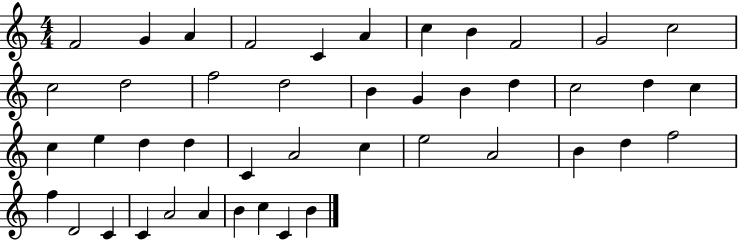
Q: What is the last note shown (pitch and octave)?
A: B4